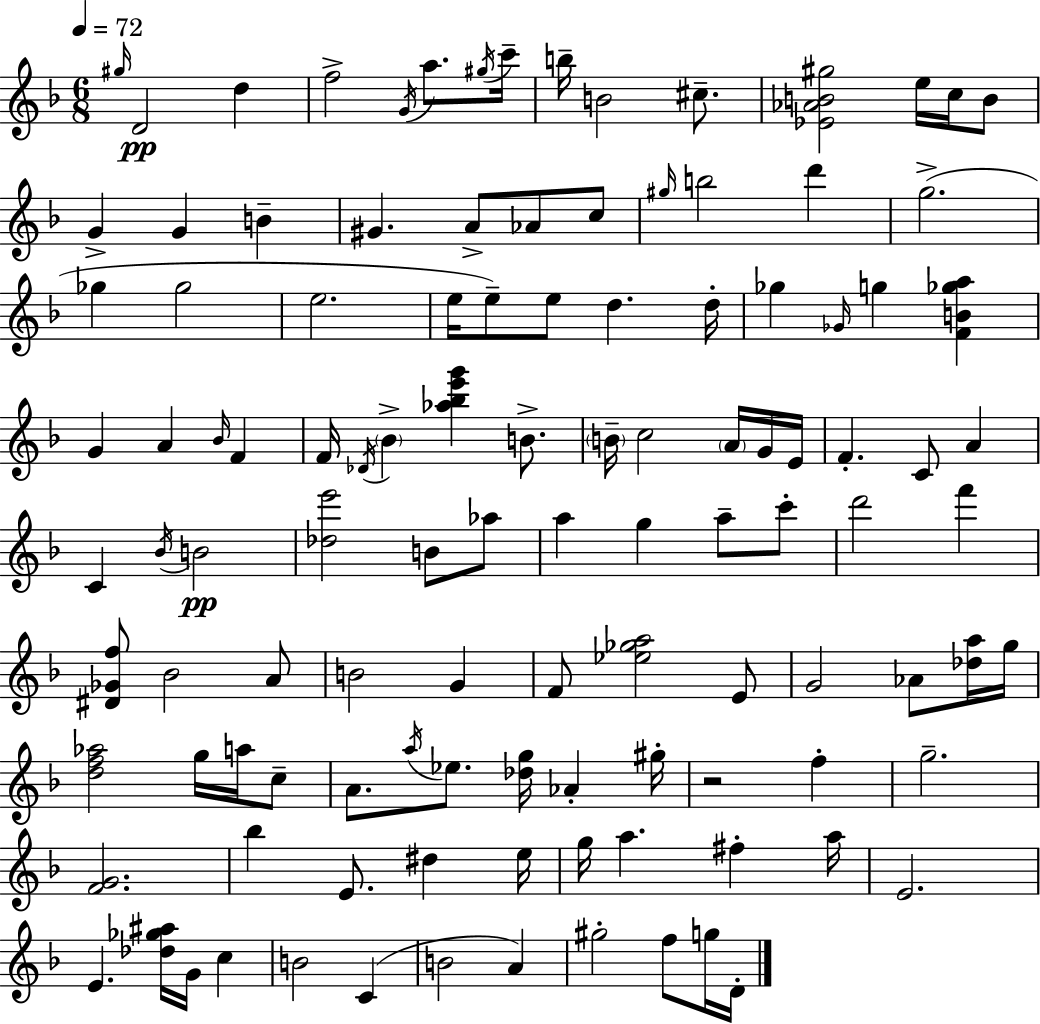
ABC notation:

X:1
T:
M:6/8
L:1/8
Q:1/4=72
K:F
{^g/2} !pp!D4 d2 | !accent!f4 {/G/2} a3/2 {/^g/2} !tenuto!c'/2 | !tenuto!=b/2 =B4 !tenuto!^c3/2 | [_E_A=B^g]4 =e/2 c/2 =B |
!accent!G2 G2 !tenuto!=B2 | ^G3 !accent!A _A c | {^g/2} =b4 d'2 | (!accent!g6 |
_g2 _g4 | e6 | e/2 !tenuto!e) e d3 .d/2 | _g2 {_G/2} =g2 [F=B_ga]2 |
G2 A2 {B/2} F2 | F/2 {/_D/2} !accent!B2 [_abe'g']2 !accent!=B3/2 | !tenuto!=B/2 c4 A/2 G/2 E/2 | .F3 C A2 |
C2 {/B/2} !pp!=B4 | [_de']4 =B _a | a2 g2 !tenuto!a .c' | d'4 f'2 |
[^D_Gf] B4 A | =B4 G2 | F [_e_ga]4 =E | G4 _A [_d=a]/2 g/2 |
[df_a]4 g/2 =a/2 !tenuto!c | A3/2 {/a/2} _e3/2 [_dg]/2 ._A2 .^g/2 | z4 .f2 | !tenuto!g6 |
[FG]6 | b2 E3/2 ^d2 e/2 | g/2 a3 .^f2 a/2 | E6 |
E3 [_d_g^a]/2 =G/2 c2 | =B4 (C2 | =B4 A2) | .^g4 f =g/2 .D/2 |]